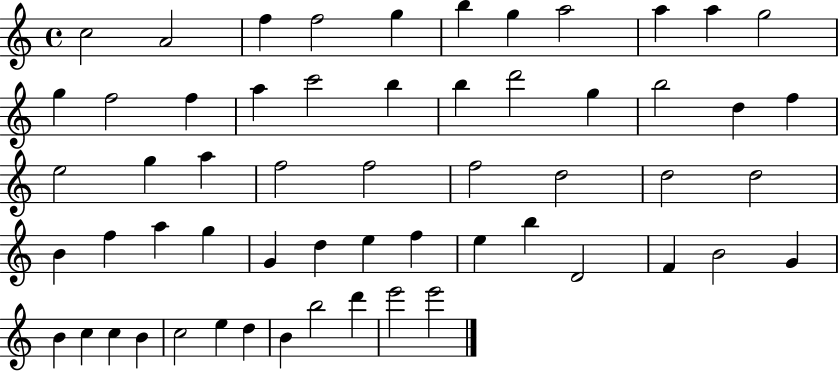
{
  \clef treble
  \time 4/4
  \defaultTimeSignature
  \key c \major
  c''2 a'2 | f''4 f''2 g''4 | b''4 g''4 a''2 | a''4 a''4 g''2 | \break g''4 f''2 f''4 | a''4 c'''2 b''4 | b''4 d'''2 g''4 | b''2 d''4 f''4 | \break e''2 g''4 a''4 | f''2 f''2 | f''2 d''2 | d''2 d''2 | \break b'4 f''4 a''4 g''4 | g'4 d''4 e''4 f''4 | e''4 b''4 d'2 | f'4 b'2 g'4 | \break b'4 c''4 c''4 b'4 | c''2 e''4 d''4 | b'4 b''2 d'''4 | e'''2 e'''2 | \break \bar "|."
}